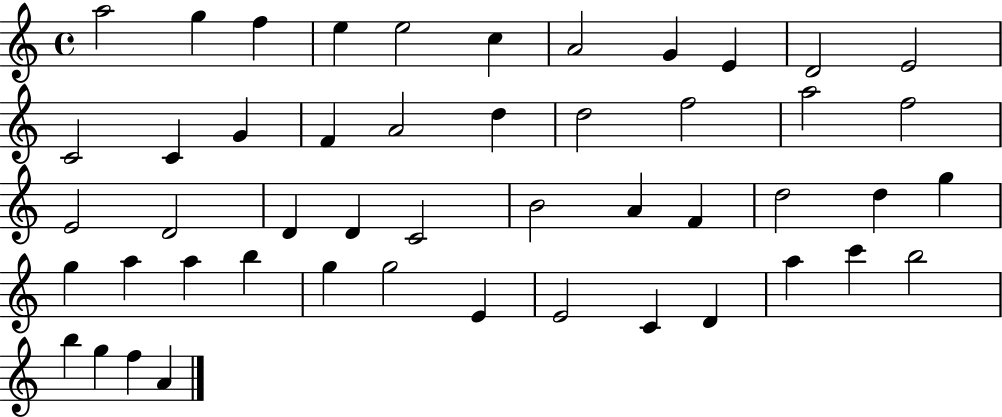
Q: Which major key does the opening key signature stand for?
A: C major